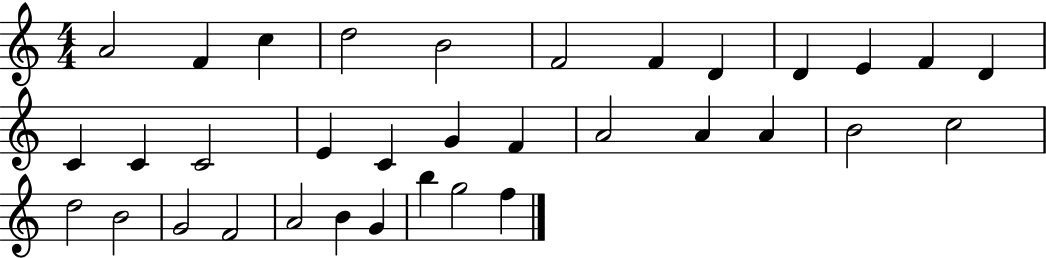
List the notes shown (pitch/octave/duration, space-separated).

A4/h F4/q C5/q D5/h B4/h F4/h F4/q D4/q D4/q E4/q F4/q D4/q C4/q C4/q C4/h E4/q C4/q G4/q F4/q A4/h A4/q A4/q B4/h C5/h D5/h B4/h G4/h F4/h A4/h B4/q G4/q B5/q G5/h F5/q